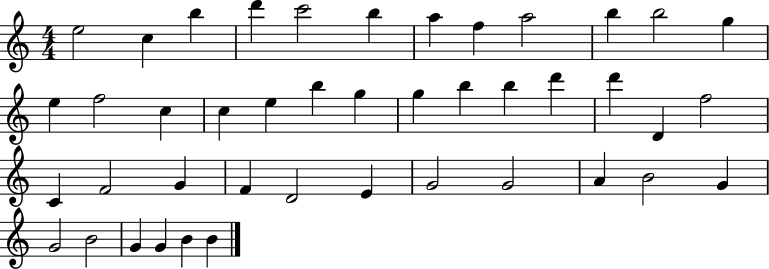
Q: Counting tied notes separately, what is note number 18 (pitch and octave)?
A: B5